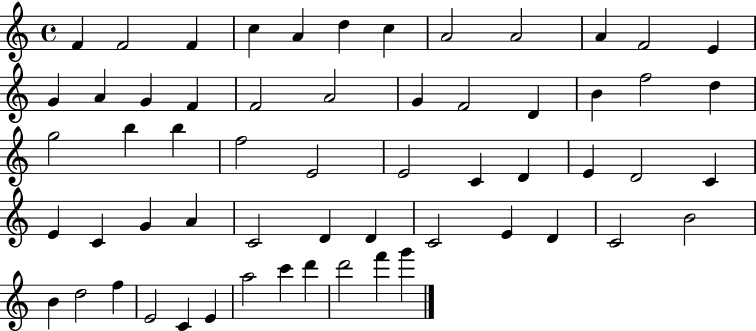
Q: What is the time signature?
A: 4/4